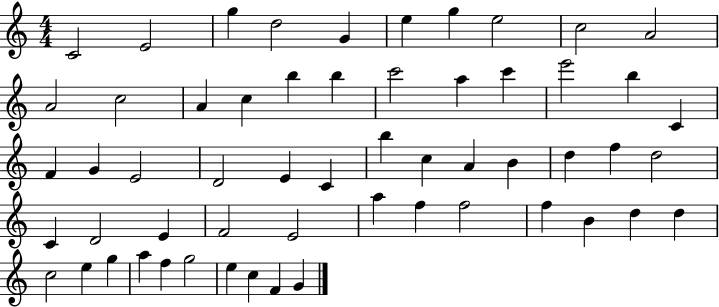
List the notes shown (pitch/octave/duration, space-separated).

C4/h E4/h G5/q D5/h G4/q E5/q G5/q E5/h C5/h A4/h A4/h C5/h A4/q C5/q B5/q B5/q C6/h A5/q C6/q E6/h B5/q C4/q F4/q G4/q E4/h D4/h E4/q C4/q B5/q C5/q A4/q B4/q D5/q F5/q D5/h C4/q D4/h E4/q F4/h E4/h A5/q F5/q F5/h F5/q B4/q D5/q D5/q C5/h E5/q G5/q A5/q F5/q G5/h E5/q C5/q F4/q G4/q